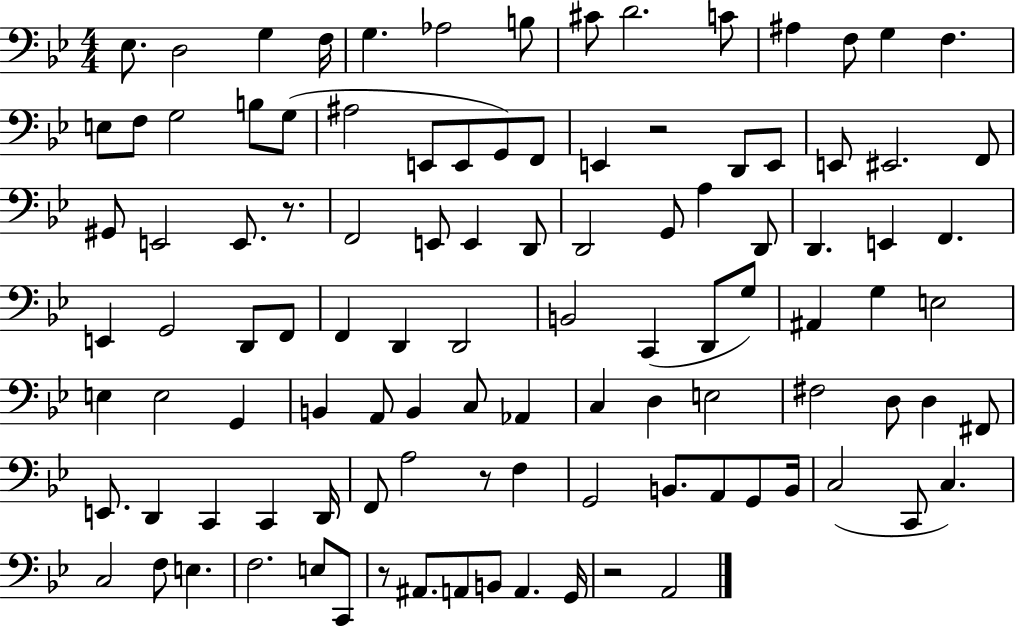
Eb3/e. D3/h G3/q F3/s G3/q. Ab3/h B3/e C#4/e D4/h. C4/e A#3/q F3/e G3/q F3/q. E3/e F3/e G3/h B3/e G3/e A#3/h E2/e E2/e G2/e F2/e E2/q R/h D2/e E2/e E2/e E#2/h. F2/e G#2/e E2/h E2/e. R/e. F2/h E2/e E2/q D2/e D2/h G2/e A3/q D2/e D2/q. E2/q F2/q. E2/q G2/h D2/e F2/e F2/q D2/q D2/h B2/h C2/q D2/e G3/e A#2/q G3/q E3/h E3/q E3/h G2/q B2/q A2/e B2/q C3/e Ab2/q C3/q D3/q E3/h F#3/h D3/e D3/q F#2/e E2/e. D2/q C2/q C2/q D2/s F2/e A3/h R/e F3/q G2/h B2/e. A2/e G2/e B2/s C3/h C2/e C3/q. C3/h F3/e E3/q. F3/h. E3/e C2/e R/e A#2/e. A2/e B2/e A2/q. G2/s R/h A2/h